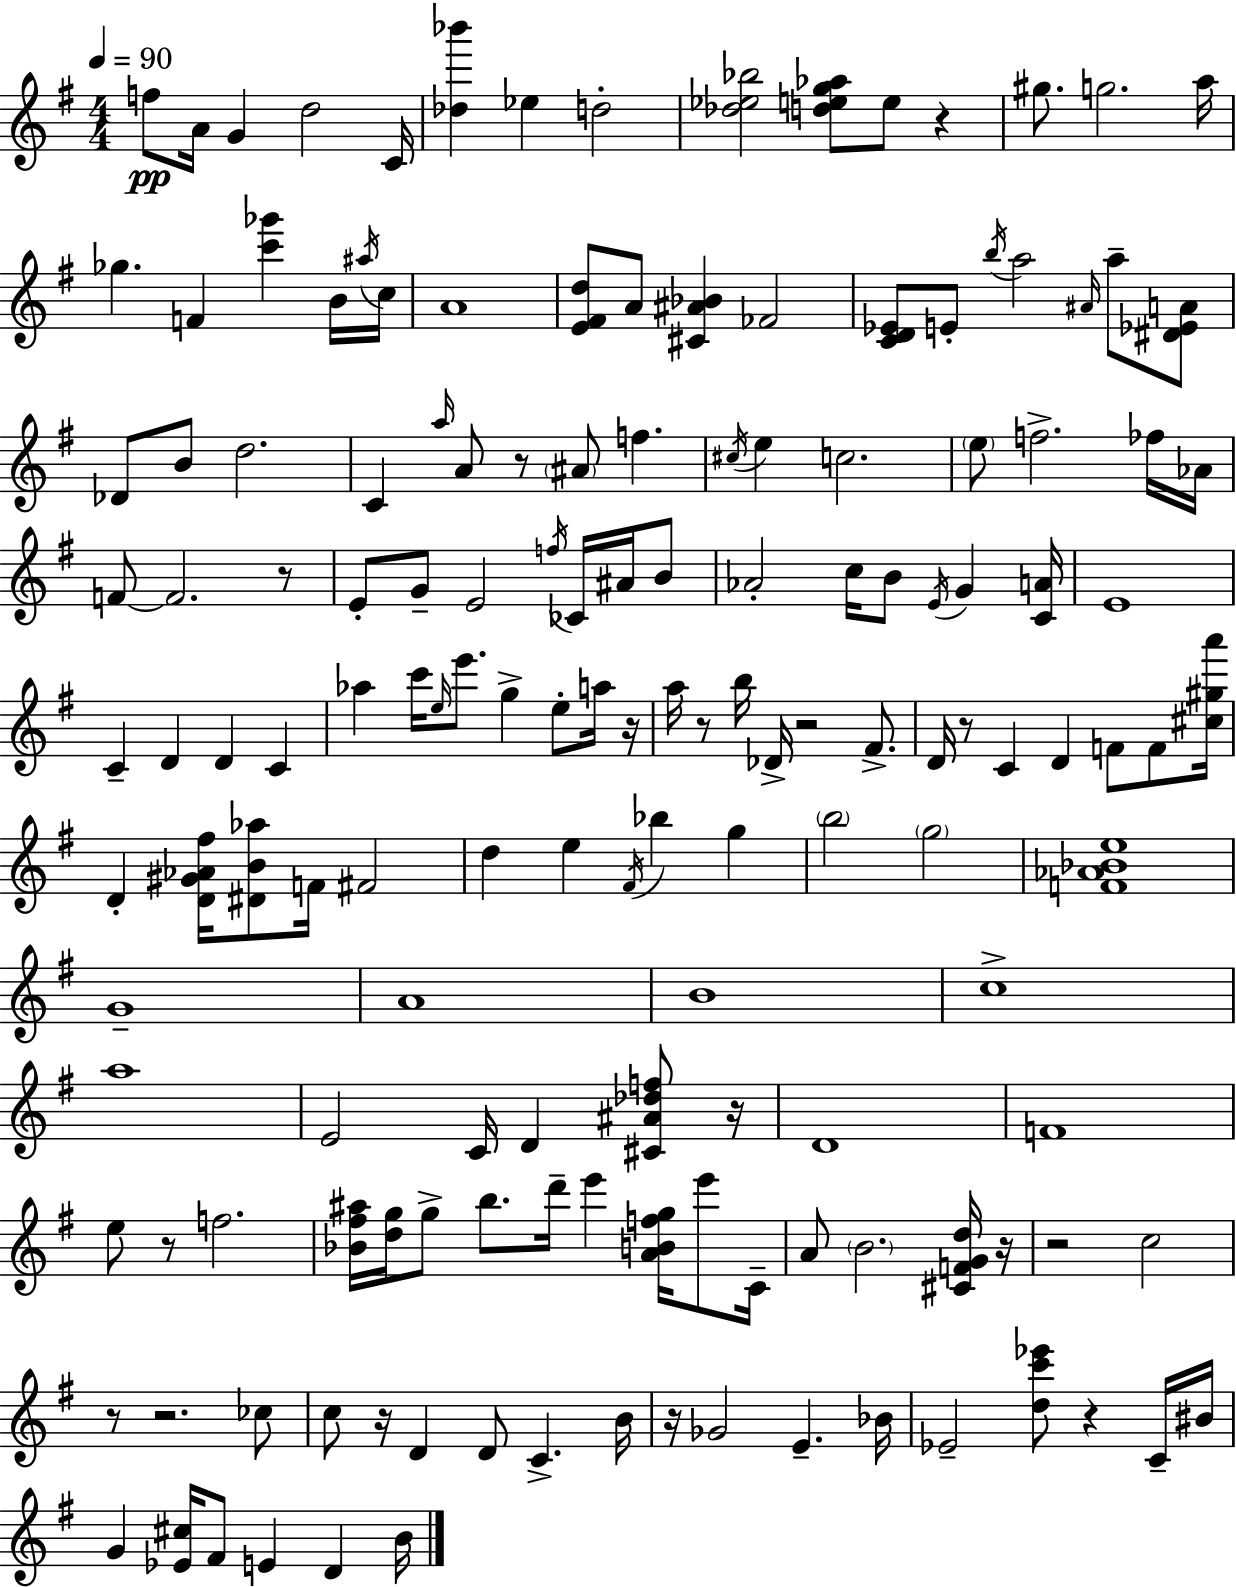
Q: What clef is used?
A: treble